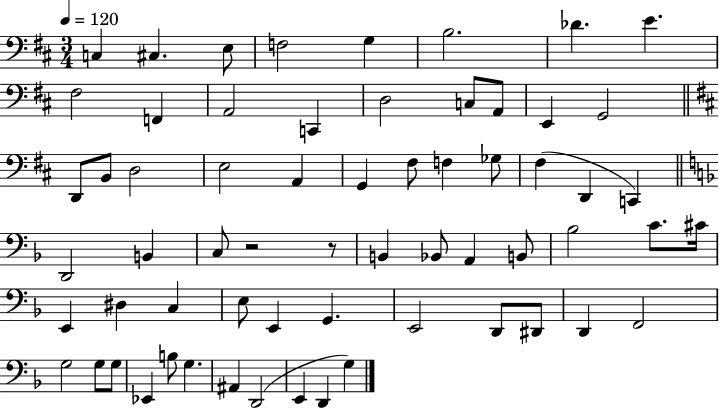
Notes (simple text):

C3/q C#3/q. E3/e F3/h G3/q B3/h. Db4/q. E4/q. F#3/h F2/q A2/h C2/q D3/h C3/e A2/e E2/q G2/h D2/e B2/e D3/h E3/h A2/q G2/q F#3/e F3/q Gb3/e F#3/q D2/q C2/q D2/h B2/q C3/e R/h R/e B2/q Bb2/e A2/q B2/e Bb3/h C4/e. C#4/s E2/q D#3/q C3/q E3/e E2/q G2/q. E2/h D2/e D#2/e D2/q F2/h G3/h G3/e G3/e Eb2/q B3/e G3/q. A#2/q D2/h E2/q D2/q G3/q